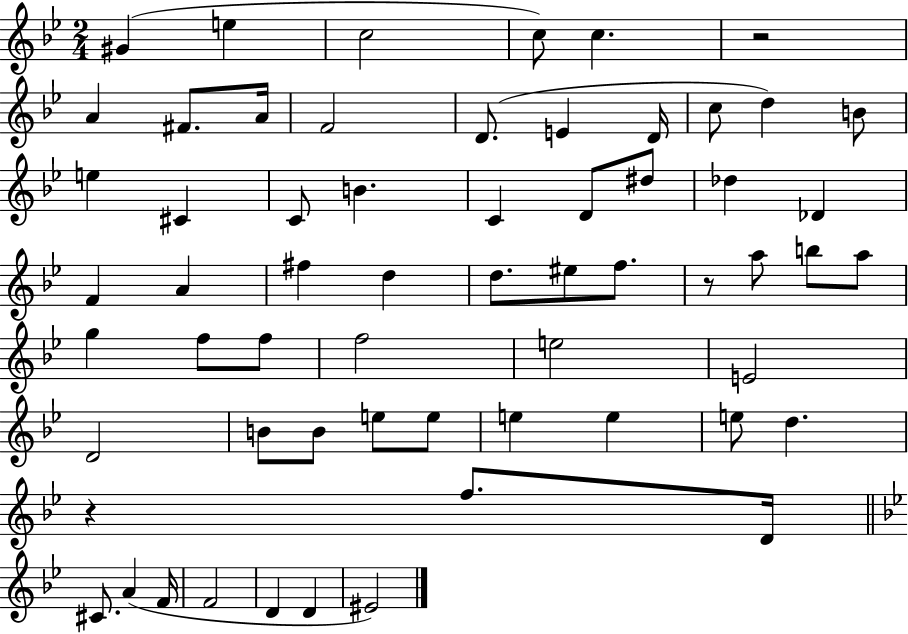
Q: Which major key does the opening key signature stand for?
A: Bb major